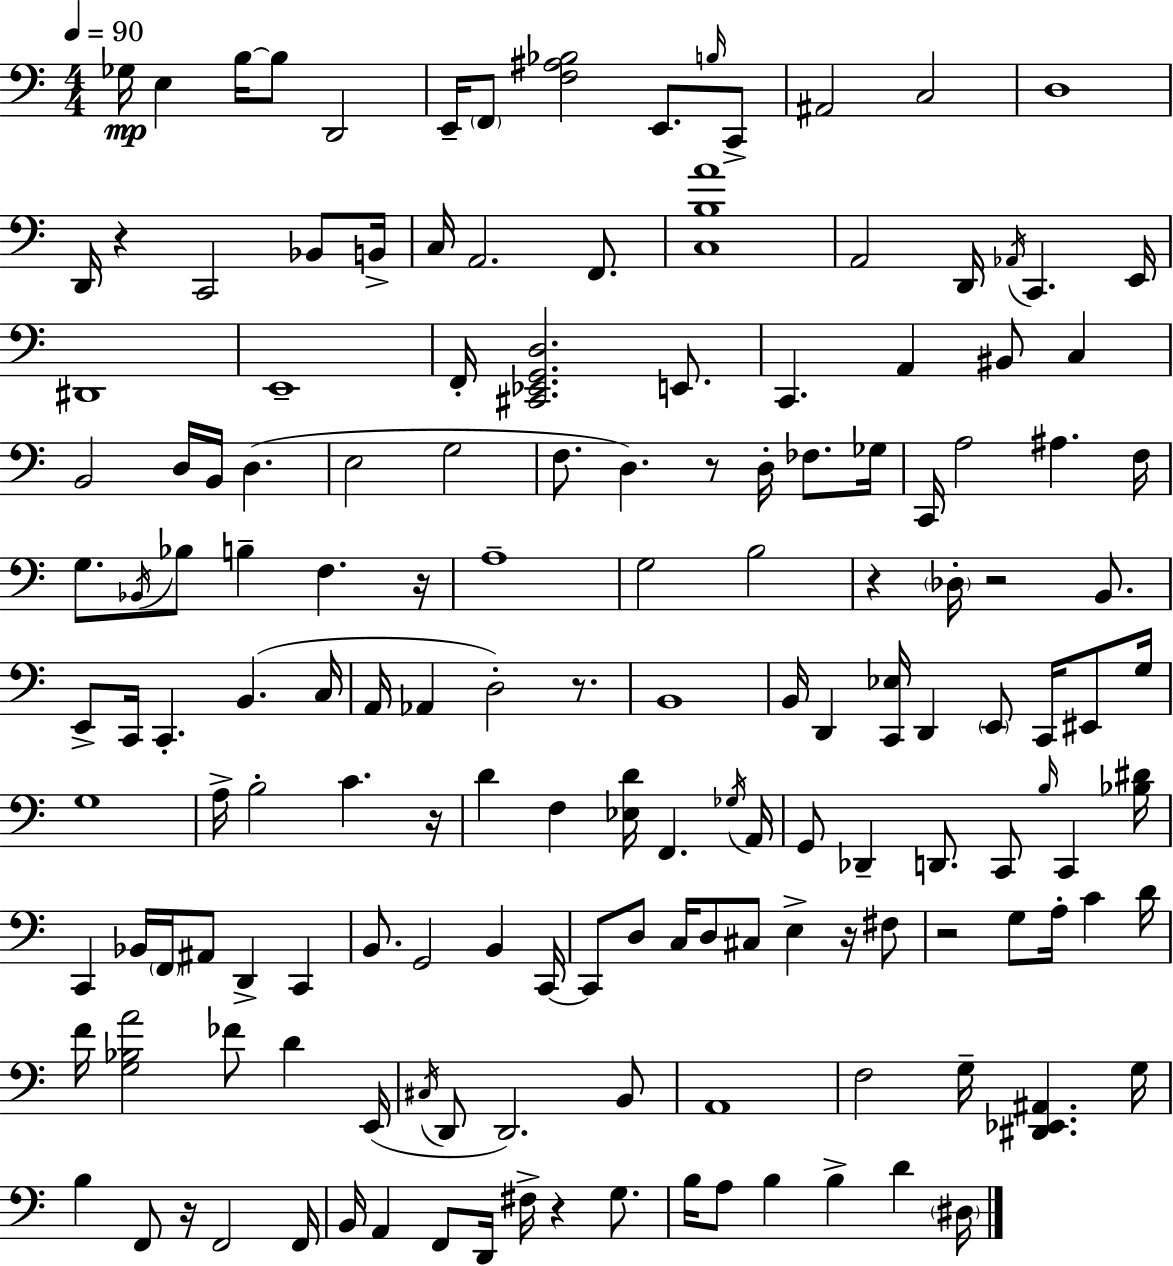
X:1
T:
M:4/4
L:1/8
Q:1/4=90
K:C clef=bass
!mp!_G,/2 E,2 B,/2- B, D,,4 | !tenuto!E,,/2 F,, [F,^A,_B,]4 E,,3/2 {=B,/2} !accent!C,, | ^A,,4 C,4 | D,8 |
D,,/2 z2 C,,4 _B,, !accent!=B,,/2 | C,/2 A,,6 F,,3/2 | [C,B,A]8 | A,,4 D,,/2 {/_A,,/2} C,,3 E,,/2 |
^D,,8 | !tenuto!E,,8 | .F,,/2 [^C,,_E,,G,,D,]6 =E,,3/2 | C,,3 A,,2 ^B,, C,2 |
B,,4 D,/2 B,,/2 (D,3 | E,4 G,4 | F,3/2 D,3) z .D,/2 _F,3/2 _G,/2 | C,,/2 A,4 ^A,3 F,/2 |
G,3/2 {/_B,,/2} _B, !tenuto!=B,2 F,3 z/2 | !tenuto!A,8 | G,4 B,4 | z2 ._D,/2 z4 B,,3/2 |
!accent!E,, C,,/2 .C,,3 (B,,3 C,/2 | A,,/2 _A,,2 .D,4) z3/2 | B,,8 | B,,/2 D,,2 [C,,_E,]/2 D,,2 =E,, C,,/2 ^E,, G,/2 |
G,8 | !accent!A,/2 .B,4 C3 z/2 | D2 F,2 [_E,D]/2 F,,3 {/_G,/2} A,,/2 | G,, !tenuto!_D,,2 =D,,3/2 C,, {B,/2} C,,2 [_B,^D]/2 |
C,,2 _B,,/2 F,,/2 ^A,, !accent!D,,2 C,,2 | B,,3/2 G,,4 B,,2 C,,/2- | C,, D, C,/2 D, ^C, !accent!E,2 z/2 ^F, | z4 G, .A,/2 C2 D/2 |
F/2 [G,_B,A]4 _F D2 (E,,/2 | {/^C,/2} D,, D,,6) B,, | A,,8 | F,4 !tenuto!G,/2 [^D,,_E,,^A,,]3 G,/2 |
B,2 F,, z/2 F,,4 F,,/2 | B,,/2 A,,2 F,, D,,/2 !accent!^F,/2 z2 G,3/2 | B,/2 A, B,2 !accent!B,2 D2 ^D,/2 |]